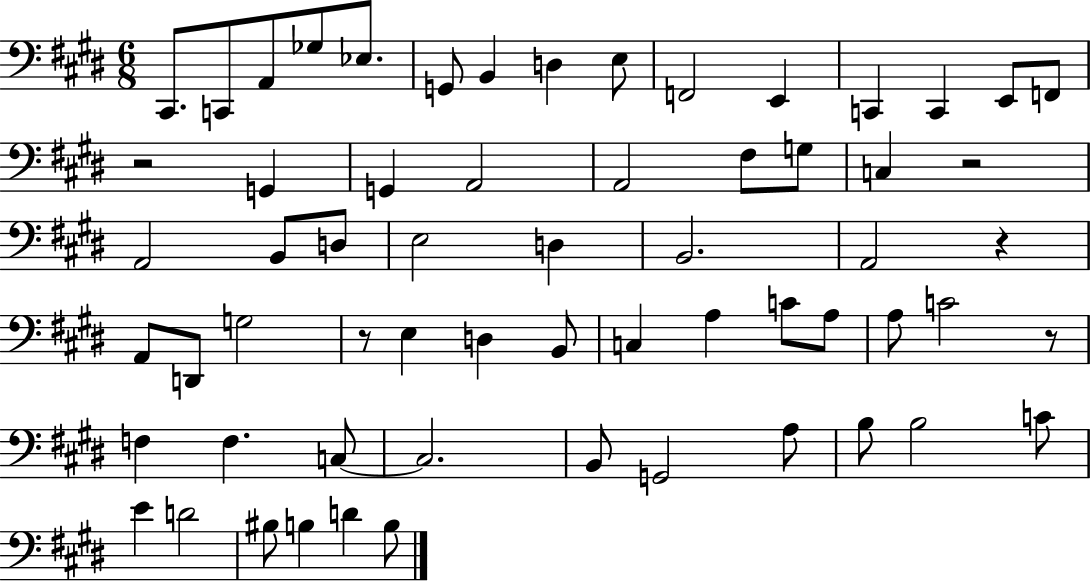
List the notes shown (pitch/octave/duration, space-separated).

C#2/e. C2/e A2/e Gb3/e Eb3/e. G2/e B2/q D3/q E3/e F2/h E2/q C2/q C2/q E2/e F2/e R/h G2/q G2/q A2/h A2/h F#3/e G3/e C3/q R/h A2/h B2/e D3/e E3/h D3/q B2/h. A2/h R/q A2/e D2/e G3/h R/e E3/q D3/q B2/e C3/q A3/q C4/e A3/e A3/e C4/h R/e F3/q F3/q. C3/e C3/h. B2/e G2/h A3/e B3/e B3/h C4/e E4/q D4/h B#3/e B3/q D4/q B3/e